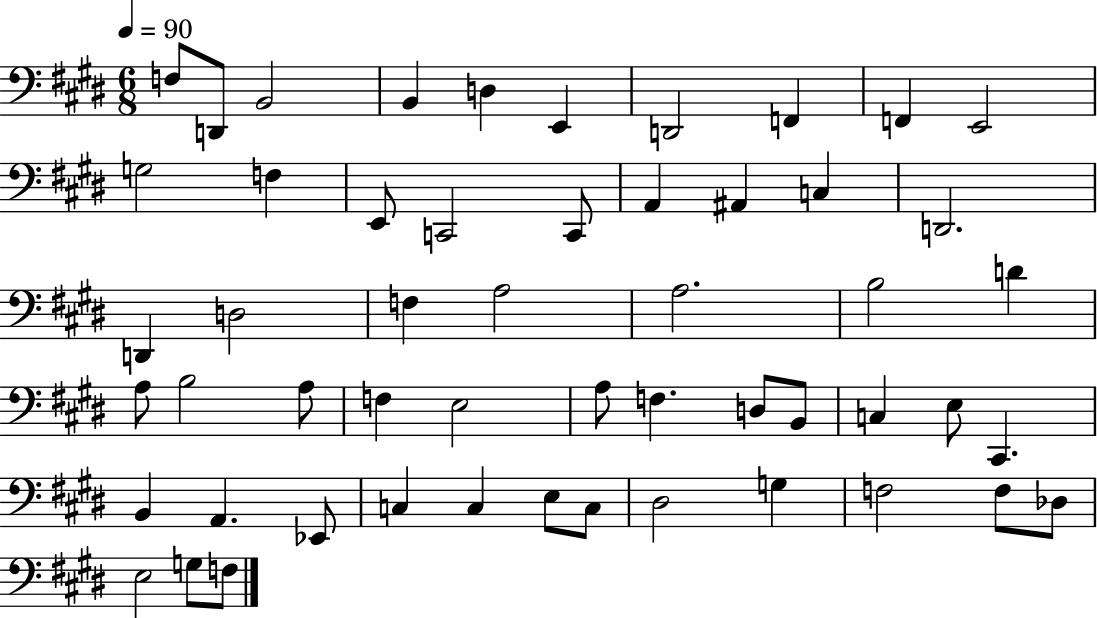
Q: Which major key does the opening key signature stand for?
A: E major